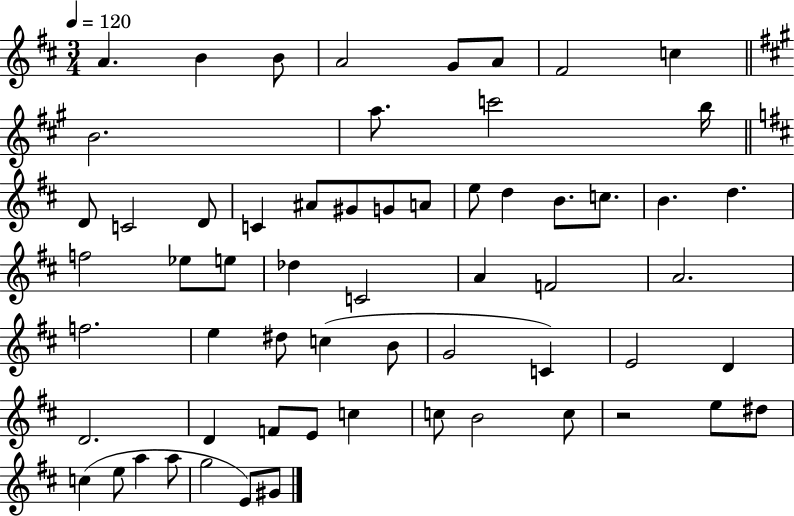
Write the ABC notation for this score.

X:1
T:
M:3/4
L:1/8
Q:1/4=120
K:D
A3 B2 B | A4 G A | F4 =c2 ||
K:A
B6 | a3/2 =c'4 b/2 ||
K:D
D =C4 D | =C2 ^A ^G =G =A | e d2 B3/2 =c3/2 | B3 d3 |
=f4 _e =e | _d2 =C4 | A2 =F4 | A6 |
=f6 | e2 ^d (=c2 B | G4 =C2) | E4 D2 |
D6 | D2 =F E =c2 | =c B4 =c | z4 e ^d |
(=c2 e a2 a | g4 E) ^G |]